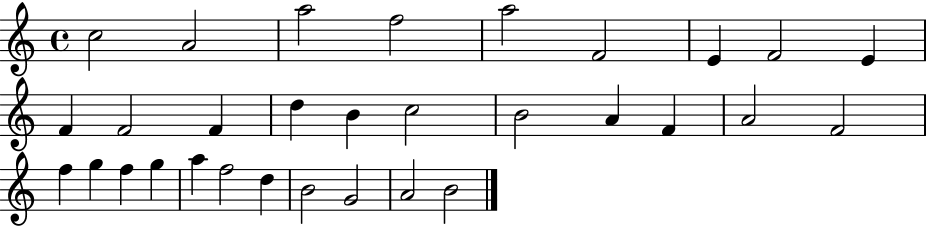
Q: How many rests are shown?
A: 0